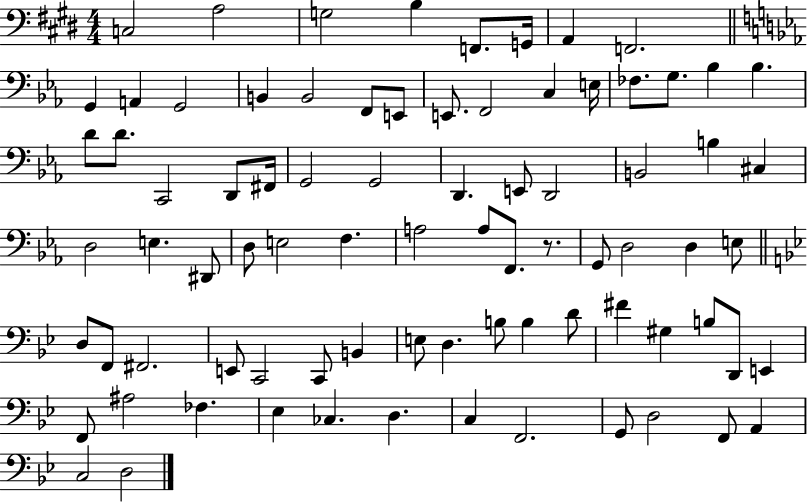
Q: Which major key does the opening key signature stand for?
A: E major